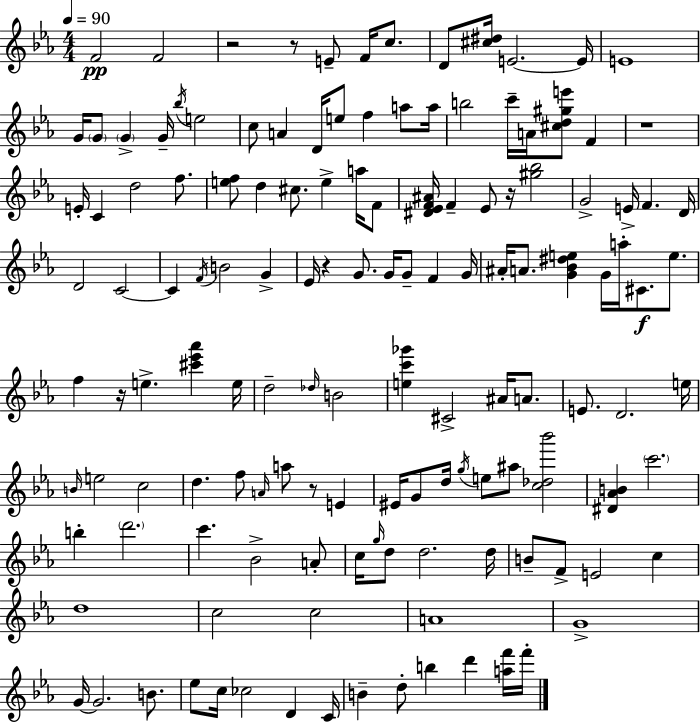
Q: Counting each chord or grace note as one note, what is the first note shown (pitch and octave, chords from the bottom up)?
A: F4